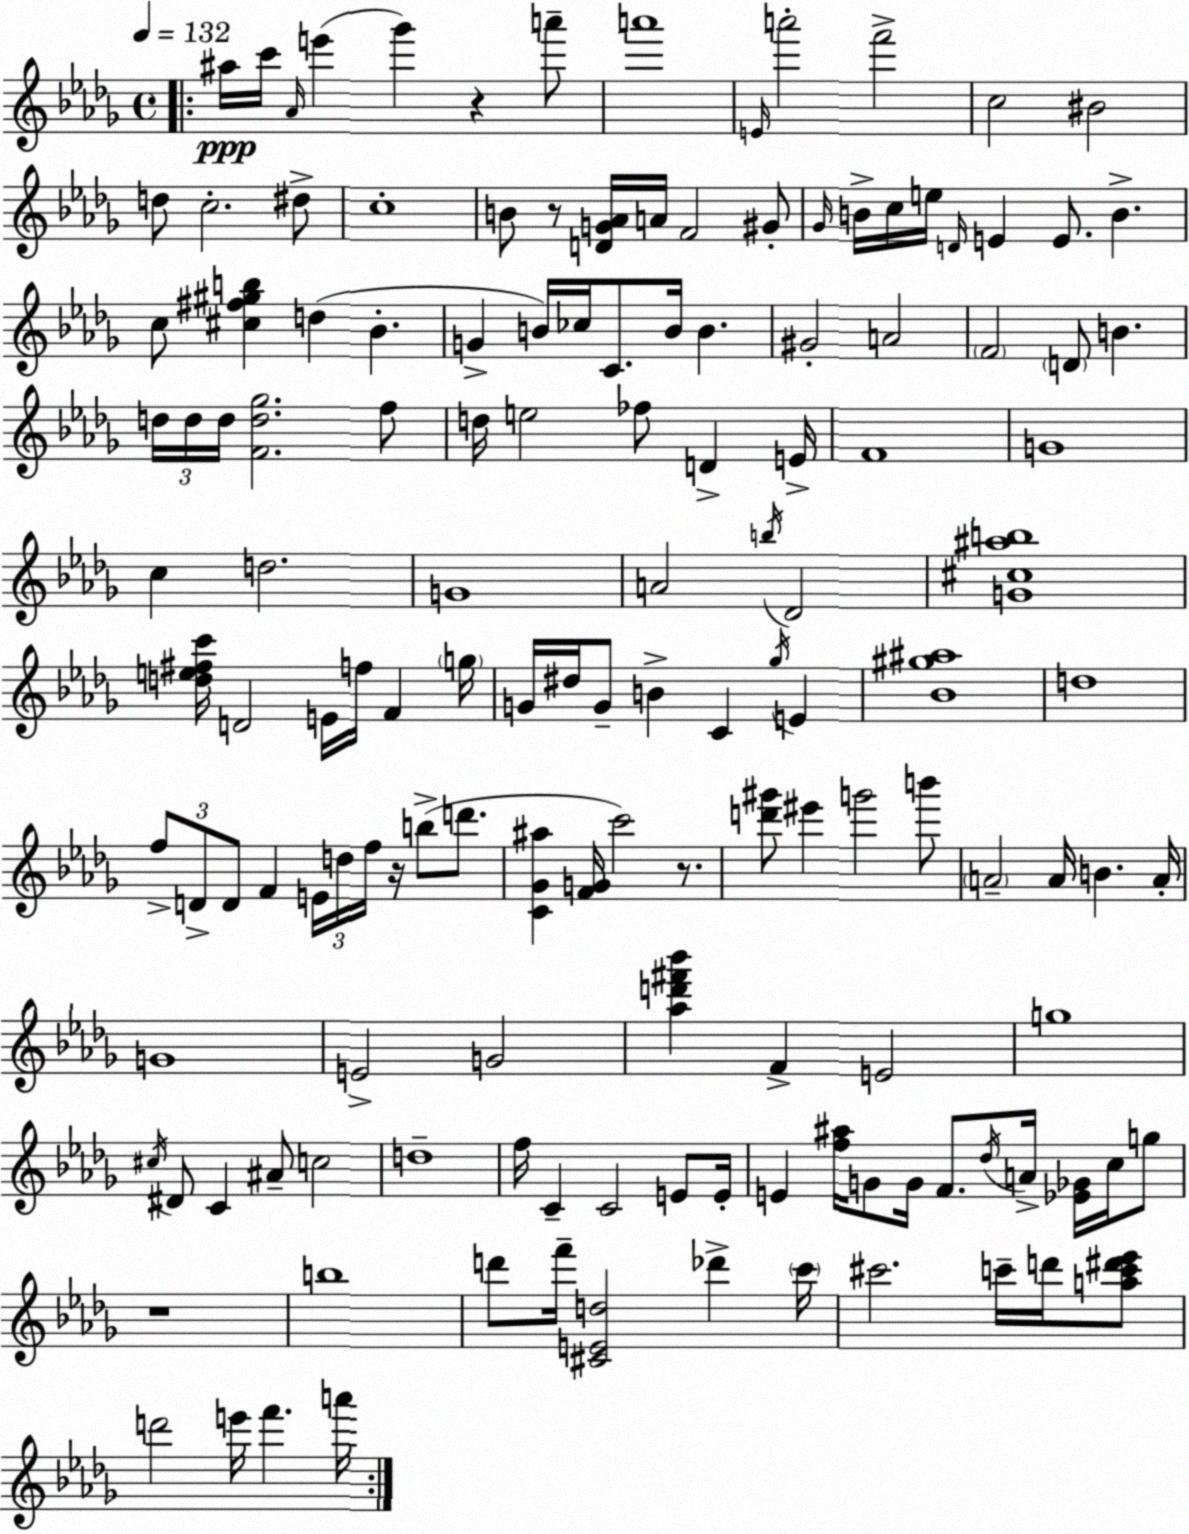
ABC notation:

X:1
T:
M:C
L:1/8
Q:1/4=132
K:Bbm
|: !ppp!^a/2 c'/2 {_A/2} (=e'2 g'2) z2 !tenuto!=a' | =a'8 | {=E/2} .=a'4 !accent!f'4 | c4 ^B4 |
=d .c6 !accent!^d | .c8 | =B z [=D=GA]/2 =A/2 F4 .^G | {G/2} !accent!=B/2 c/2 =e/2 {=D/2} =E2 =E3/2 !accent!=B3 |
c [^c^f^g=b]2 (=d2 ._B3 | !accent!=G2 =B/2) _c/2 =C3/2 =B/2 =B3 | .^G4 =A4 | F4 =D =B3 |
(3=d/2 =d/2 =d/2 [F=dg]6 f | =d/2 =e4 _f !accent!=D2 !accent!=E/2 | F8 | =G8 |
c2 =d6 | =G8 | =A4 {/=b/2} D4 | [=G^c^a=b]8 |
[=d=e^fc']/2 =D4 =E/2 =f/2 =F2 =g/2 | =G/2 ^d/2 !tenuto!=G !accent!=B2 C2 {/_g/2} =E2 | [B^g^a]8 | =d8 |
(3!accent!f !accent!=D =D F2 (3=E/2 =d/2 f/2 z/2 (!accent!=b =d'3/2 | [CG^a]2 [F=G]/2 c'4) z3/2 | [=d'^g'] ^e'2 =g'4 =b' | !tenuto!=A4 =A/2 =B3 .=A/2 |
=G8 | !accent!=E4 =G4 | [a=d'^f'b']2 !accent!=F2 =E4 | =g8 |
{/^c/2} ^D =C2 !tenuto!^A =c4 | !tenuto!=d8 | f/2 !tenuto!C2 C4 =E .=E/2 | =E2 [f^a]/2 =G =G/2 F3/2 {/d/2} !accent!=A/2 [_E_G]/2 c/2 =g |
z8 | =b8 | =d' !tenuto!f'/2 [^C=E=d]4 !accent!_d'2 =c'/2 | ^c'6 !tenuto!=c'/2 =d'/2 [=a=c'^d'e'] |
=d'4 =e'/2 f'3 =a'/2 :|